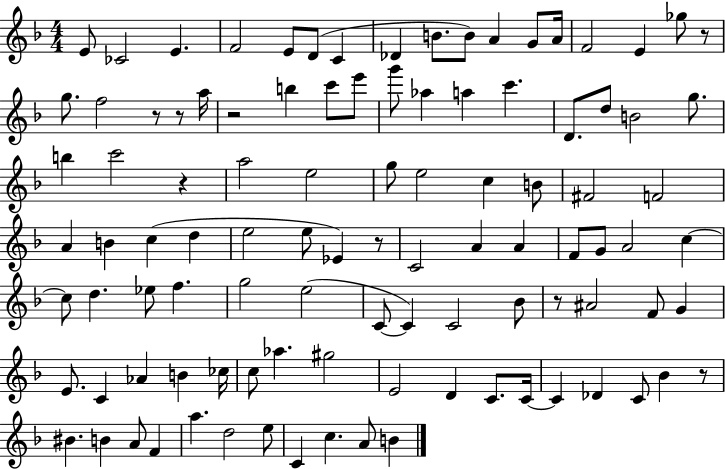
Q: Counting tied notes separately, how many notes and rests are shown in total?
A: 102